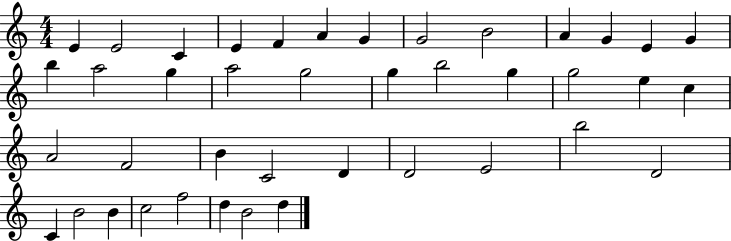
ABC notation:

X:1
T:
M:4/4
L:1/8
K:C
E2 E4 C2 | E2 F2 A2 G2 | G4 B4 | A2 G2 E2 G2 |
b2 a4 g2 | a4 g4 | g2 b4 g2 | g4 e2 c2 |
A4 F4 | B2 C4 D2 | D4 E4 | b4 D4 |
C2 B4 B2 | c4 f4 | d2 B4 d2 |]